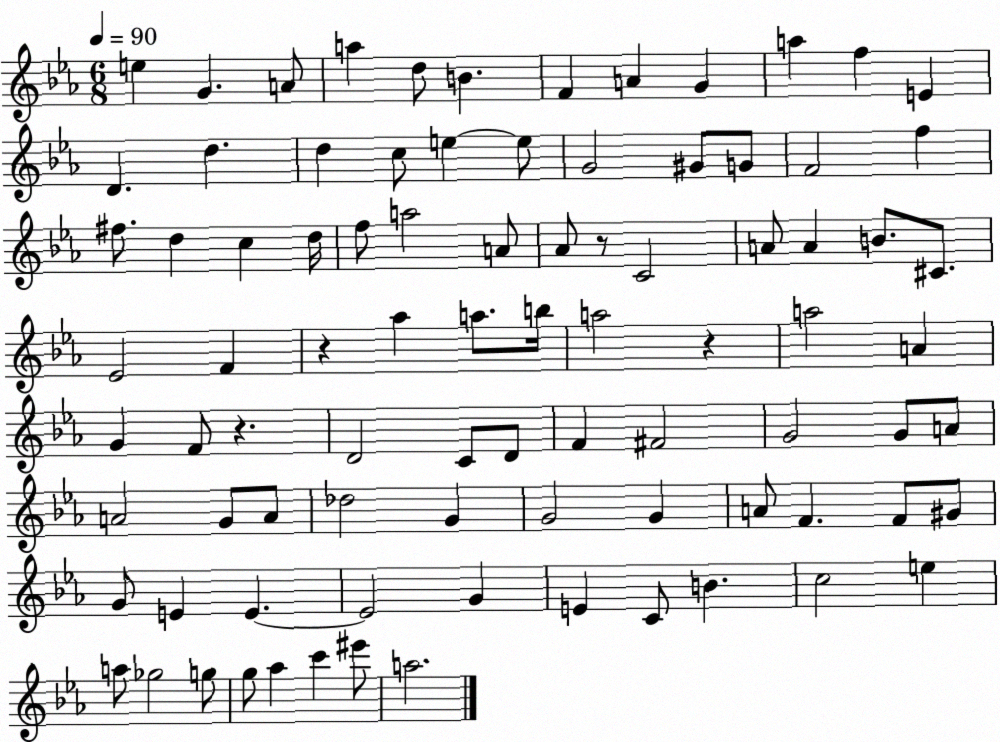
X:1
T:
M:6/8
L:1/8
Q:1/4=90
K:Eb
=e2 G3 =A | =a2 d =B3 | F2 =A2 G2 | =a2 f2 =E2 |
D3 d3 | d2 c =e2- =e | G4 ^G =G | F4 f2 |
^f3/2 d2 c2 d/2 | f =a4 =A | A z C4 | =A =A2 =B3/2 ^C3/2 |
E4 F2 | z2 a2 =a3/2 =b/2 | =a4 z2 | =a4 =A2 |
G2 F z3 | D4 C D | F2 ^F4 | G4 G =A |
=A4 G =A | _d4 G2 | G4 G2 | =A F3 F ^G |
G =E2 =E3- | =E4 G2 | =E2 C =B3 | c4 =e2 |
=a _g4 =g | g a2 c'2 ^e' | =a6 |]